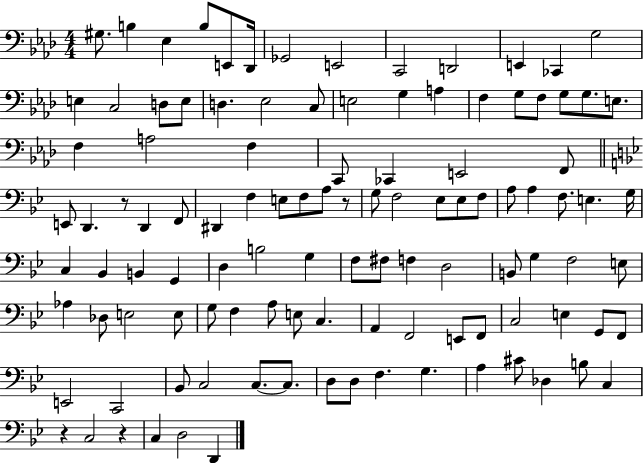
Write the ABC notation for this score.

X:1
T:
M:4/4
L:1/8
K:Ab clef=bass
^G,3/2 =B,2 E,2 =B, =E,, D,,/2 | _G,,4 =E,,4 | C,,4 =D,,4 | =E,,2 _C,,2 G,4 |
=E,2 C,4 =D, =E, | =D,3 E,4 C, | =E,4 G,2 =A,2 | F,2 G, F, G, G,3/2 =E,3/2 |
F,2 =A,4 F,2 | C,, _C,,2 =E,,4 F,, ||
K:Gm clef=bass
=E,, D,,3 z D,,2 F,, | ^D,,2 F,2 =E, F, A, z | G, F,4 E, E, F, | A, A,2 F,3/2 =E,3 G,/2 |
C,2 B,,2 =B,,2 G,,2 | D,2 =B,4 G,2 | F, ^F, =F,2 D,4 | =B,, G,2 F,4 =E, |
_A,2 _D, =E,4 =E, | G, F,2 A, =E, C,3 | A,,2 F,,4 =E,, F,, | C,4 =E,2 G,, F,, |
=E,,4 C,,4 | B,, C,4 C,3/2- C,3/2 | D, D, F,3 G,3 | A,2 ^C _D,2 =B, =C,2 |
z2 C,4 z2 | C,2 D,4 D,,2 |]